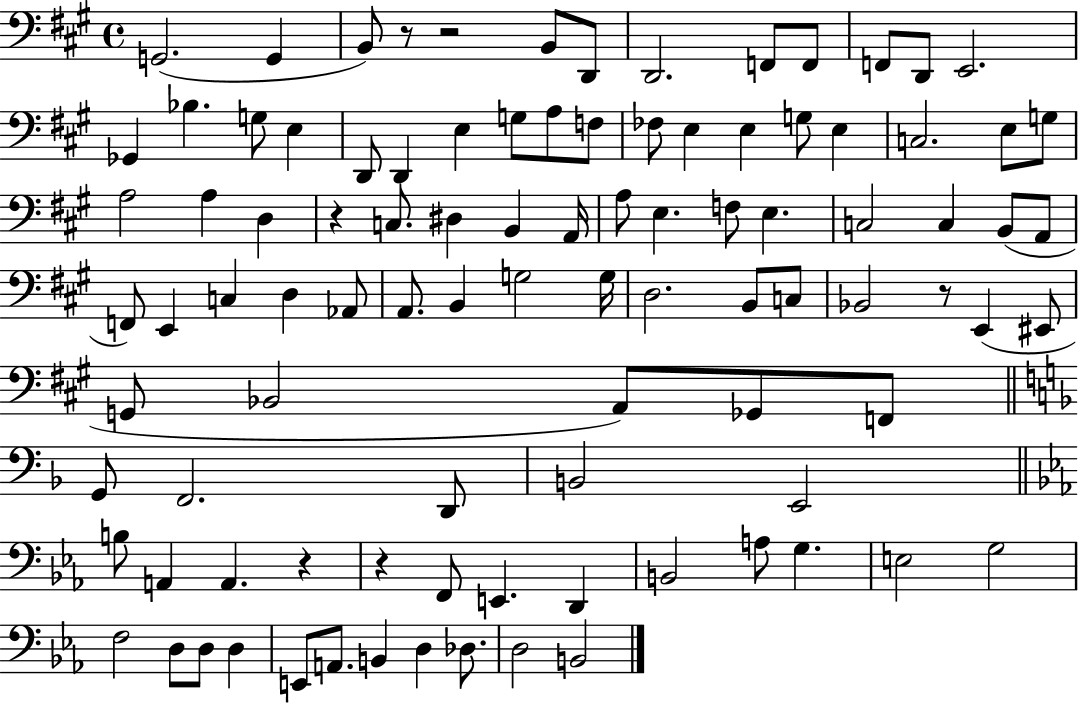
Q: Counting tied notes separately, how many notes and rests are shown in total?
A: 97